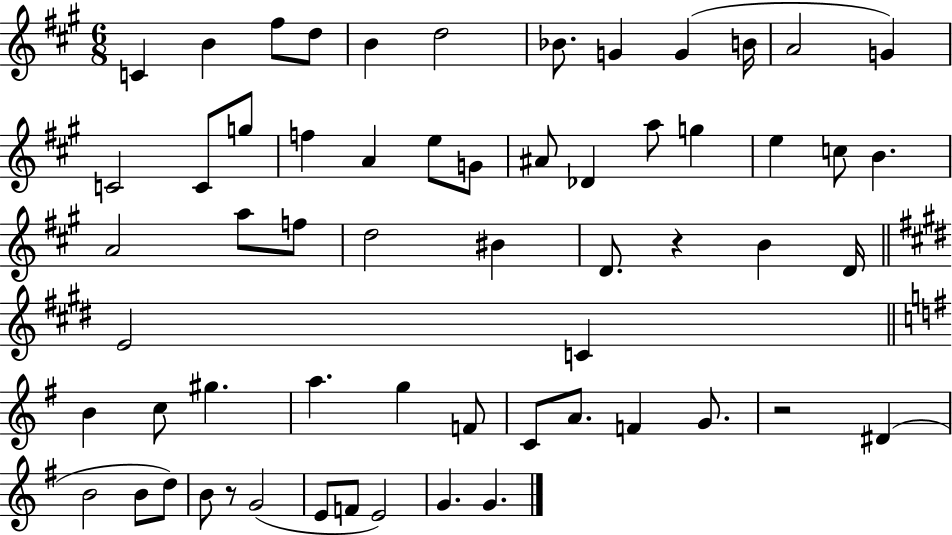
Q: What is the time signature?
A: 6/8